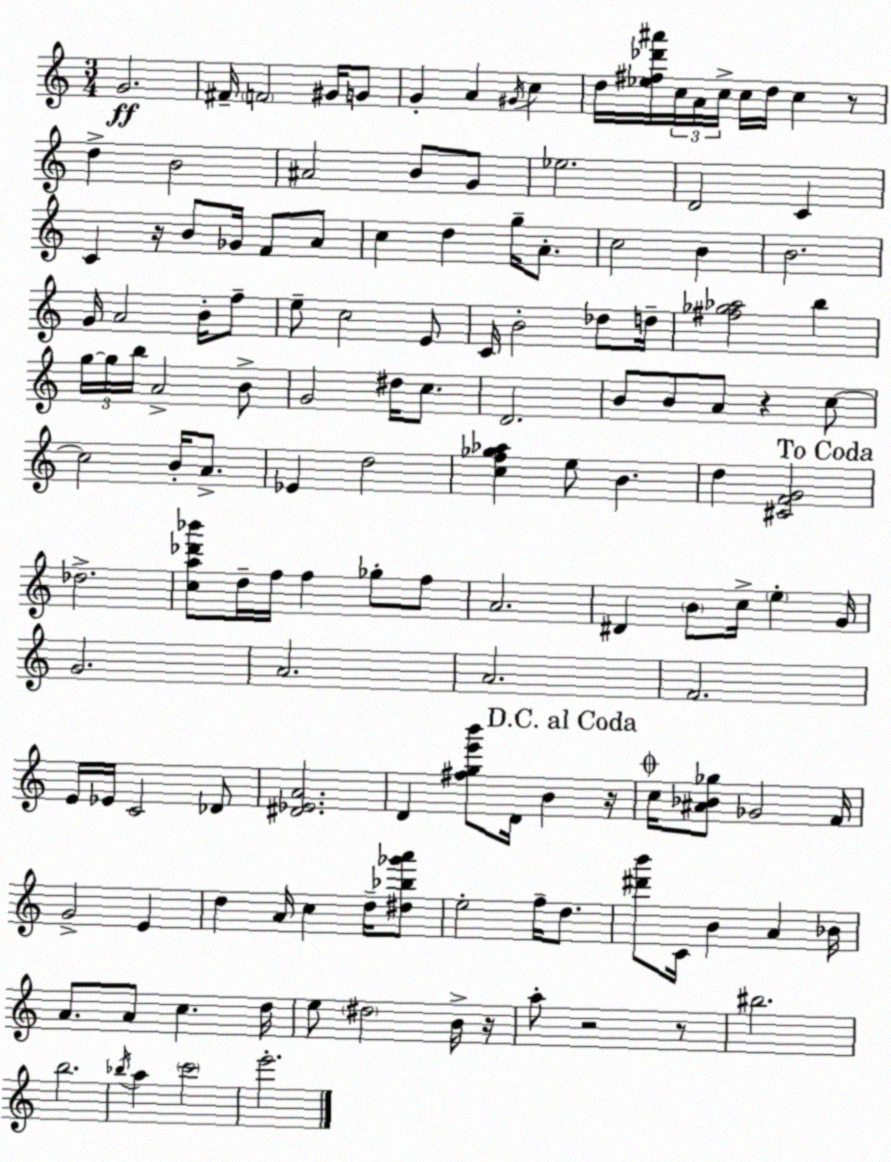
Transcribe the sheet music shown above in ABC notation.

X:1
T:
M:3/4
L:1/8
K:Am
!ff!G6 | !tenuto!^F/2 =F4 ^G/2 =G | .G2 A2 {/^G/2} c2 | d/2 [_e^f_d'^a']/2 (3c/2 =A/2 !accent!c/2 c/2 =d/2 c2 z |
!accent!d2 B4 | ^A4 B G | _e6 | D4 C2 |
C2 z/2 B _G/2 F A | c2 d2 !tenuto!g/2 .A3/2 | c4 B2 | B6 |
G/2 A4 .B/2 !tenuto!f | !tenuto!e c4 E | C/2 .B4 _d !tenuto!=d/2 | [^f_g_a]4 b2 |
(3g/2- g/2 b/2 !accent!A4 !accent!B | G4 ^d/2 c3/2 | D6 | B B A z2 c- |
c4 .B/2 !accent!A3/2 | _E2 d4 | [cf_g_a]2 e B3 | d2 [^CFG]4 "^To Coda"|
!accent!_d6 | [ca_d'_b'] !tenuto!=d/2 f/2 f2 ._g f | A6 | ^D2 B !accent!c/2 .e2 G/2 |
G6 | A6 | A6 | F6 |
E/2 _E/2 C4 _D | [^D_EA]6 | D2 [^fge'b'] D/2 B2 z/2 "^D.C. al Coda"| !coda!c/2 [^A_B_g] _G4 F/2 |
!accent!G4 E2 | d2 A/2 c2 !tenuto!d/2 [^d_b_g'a'] | .e4 !tenuto!f/2 d3/2 | [^d'b'] C/2 B2 A2 _B/2 |
A3/2 A c3 d/2 | e ^d4 !accent!B/2 z/2 | .a z4 z | ^b6 |
b6 | {/_b/2} a2 c'4 | .e'6 |]